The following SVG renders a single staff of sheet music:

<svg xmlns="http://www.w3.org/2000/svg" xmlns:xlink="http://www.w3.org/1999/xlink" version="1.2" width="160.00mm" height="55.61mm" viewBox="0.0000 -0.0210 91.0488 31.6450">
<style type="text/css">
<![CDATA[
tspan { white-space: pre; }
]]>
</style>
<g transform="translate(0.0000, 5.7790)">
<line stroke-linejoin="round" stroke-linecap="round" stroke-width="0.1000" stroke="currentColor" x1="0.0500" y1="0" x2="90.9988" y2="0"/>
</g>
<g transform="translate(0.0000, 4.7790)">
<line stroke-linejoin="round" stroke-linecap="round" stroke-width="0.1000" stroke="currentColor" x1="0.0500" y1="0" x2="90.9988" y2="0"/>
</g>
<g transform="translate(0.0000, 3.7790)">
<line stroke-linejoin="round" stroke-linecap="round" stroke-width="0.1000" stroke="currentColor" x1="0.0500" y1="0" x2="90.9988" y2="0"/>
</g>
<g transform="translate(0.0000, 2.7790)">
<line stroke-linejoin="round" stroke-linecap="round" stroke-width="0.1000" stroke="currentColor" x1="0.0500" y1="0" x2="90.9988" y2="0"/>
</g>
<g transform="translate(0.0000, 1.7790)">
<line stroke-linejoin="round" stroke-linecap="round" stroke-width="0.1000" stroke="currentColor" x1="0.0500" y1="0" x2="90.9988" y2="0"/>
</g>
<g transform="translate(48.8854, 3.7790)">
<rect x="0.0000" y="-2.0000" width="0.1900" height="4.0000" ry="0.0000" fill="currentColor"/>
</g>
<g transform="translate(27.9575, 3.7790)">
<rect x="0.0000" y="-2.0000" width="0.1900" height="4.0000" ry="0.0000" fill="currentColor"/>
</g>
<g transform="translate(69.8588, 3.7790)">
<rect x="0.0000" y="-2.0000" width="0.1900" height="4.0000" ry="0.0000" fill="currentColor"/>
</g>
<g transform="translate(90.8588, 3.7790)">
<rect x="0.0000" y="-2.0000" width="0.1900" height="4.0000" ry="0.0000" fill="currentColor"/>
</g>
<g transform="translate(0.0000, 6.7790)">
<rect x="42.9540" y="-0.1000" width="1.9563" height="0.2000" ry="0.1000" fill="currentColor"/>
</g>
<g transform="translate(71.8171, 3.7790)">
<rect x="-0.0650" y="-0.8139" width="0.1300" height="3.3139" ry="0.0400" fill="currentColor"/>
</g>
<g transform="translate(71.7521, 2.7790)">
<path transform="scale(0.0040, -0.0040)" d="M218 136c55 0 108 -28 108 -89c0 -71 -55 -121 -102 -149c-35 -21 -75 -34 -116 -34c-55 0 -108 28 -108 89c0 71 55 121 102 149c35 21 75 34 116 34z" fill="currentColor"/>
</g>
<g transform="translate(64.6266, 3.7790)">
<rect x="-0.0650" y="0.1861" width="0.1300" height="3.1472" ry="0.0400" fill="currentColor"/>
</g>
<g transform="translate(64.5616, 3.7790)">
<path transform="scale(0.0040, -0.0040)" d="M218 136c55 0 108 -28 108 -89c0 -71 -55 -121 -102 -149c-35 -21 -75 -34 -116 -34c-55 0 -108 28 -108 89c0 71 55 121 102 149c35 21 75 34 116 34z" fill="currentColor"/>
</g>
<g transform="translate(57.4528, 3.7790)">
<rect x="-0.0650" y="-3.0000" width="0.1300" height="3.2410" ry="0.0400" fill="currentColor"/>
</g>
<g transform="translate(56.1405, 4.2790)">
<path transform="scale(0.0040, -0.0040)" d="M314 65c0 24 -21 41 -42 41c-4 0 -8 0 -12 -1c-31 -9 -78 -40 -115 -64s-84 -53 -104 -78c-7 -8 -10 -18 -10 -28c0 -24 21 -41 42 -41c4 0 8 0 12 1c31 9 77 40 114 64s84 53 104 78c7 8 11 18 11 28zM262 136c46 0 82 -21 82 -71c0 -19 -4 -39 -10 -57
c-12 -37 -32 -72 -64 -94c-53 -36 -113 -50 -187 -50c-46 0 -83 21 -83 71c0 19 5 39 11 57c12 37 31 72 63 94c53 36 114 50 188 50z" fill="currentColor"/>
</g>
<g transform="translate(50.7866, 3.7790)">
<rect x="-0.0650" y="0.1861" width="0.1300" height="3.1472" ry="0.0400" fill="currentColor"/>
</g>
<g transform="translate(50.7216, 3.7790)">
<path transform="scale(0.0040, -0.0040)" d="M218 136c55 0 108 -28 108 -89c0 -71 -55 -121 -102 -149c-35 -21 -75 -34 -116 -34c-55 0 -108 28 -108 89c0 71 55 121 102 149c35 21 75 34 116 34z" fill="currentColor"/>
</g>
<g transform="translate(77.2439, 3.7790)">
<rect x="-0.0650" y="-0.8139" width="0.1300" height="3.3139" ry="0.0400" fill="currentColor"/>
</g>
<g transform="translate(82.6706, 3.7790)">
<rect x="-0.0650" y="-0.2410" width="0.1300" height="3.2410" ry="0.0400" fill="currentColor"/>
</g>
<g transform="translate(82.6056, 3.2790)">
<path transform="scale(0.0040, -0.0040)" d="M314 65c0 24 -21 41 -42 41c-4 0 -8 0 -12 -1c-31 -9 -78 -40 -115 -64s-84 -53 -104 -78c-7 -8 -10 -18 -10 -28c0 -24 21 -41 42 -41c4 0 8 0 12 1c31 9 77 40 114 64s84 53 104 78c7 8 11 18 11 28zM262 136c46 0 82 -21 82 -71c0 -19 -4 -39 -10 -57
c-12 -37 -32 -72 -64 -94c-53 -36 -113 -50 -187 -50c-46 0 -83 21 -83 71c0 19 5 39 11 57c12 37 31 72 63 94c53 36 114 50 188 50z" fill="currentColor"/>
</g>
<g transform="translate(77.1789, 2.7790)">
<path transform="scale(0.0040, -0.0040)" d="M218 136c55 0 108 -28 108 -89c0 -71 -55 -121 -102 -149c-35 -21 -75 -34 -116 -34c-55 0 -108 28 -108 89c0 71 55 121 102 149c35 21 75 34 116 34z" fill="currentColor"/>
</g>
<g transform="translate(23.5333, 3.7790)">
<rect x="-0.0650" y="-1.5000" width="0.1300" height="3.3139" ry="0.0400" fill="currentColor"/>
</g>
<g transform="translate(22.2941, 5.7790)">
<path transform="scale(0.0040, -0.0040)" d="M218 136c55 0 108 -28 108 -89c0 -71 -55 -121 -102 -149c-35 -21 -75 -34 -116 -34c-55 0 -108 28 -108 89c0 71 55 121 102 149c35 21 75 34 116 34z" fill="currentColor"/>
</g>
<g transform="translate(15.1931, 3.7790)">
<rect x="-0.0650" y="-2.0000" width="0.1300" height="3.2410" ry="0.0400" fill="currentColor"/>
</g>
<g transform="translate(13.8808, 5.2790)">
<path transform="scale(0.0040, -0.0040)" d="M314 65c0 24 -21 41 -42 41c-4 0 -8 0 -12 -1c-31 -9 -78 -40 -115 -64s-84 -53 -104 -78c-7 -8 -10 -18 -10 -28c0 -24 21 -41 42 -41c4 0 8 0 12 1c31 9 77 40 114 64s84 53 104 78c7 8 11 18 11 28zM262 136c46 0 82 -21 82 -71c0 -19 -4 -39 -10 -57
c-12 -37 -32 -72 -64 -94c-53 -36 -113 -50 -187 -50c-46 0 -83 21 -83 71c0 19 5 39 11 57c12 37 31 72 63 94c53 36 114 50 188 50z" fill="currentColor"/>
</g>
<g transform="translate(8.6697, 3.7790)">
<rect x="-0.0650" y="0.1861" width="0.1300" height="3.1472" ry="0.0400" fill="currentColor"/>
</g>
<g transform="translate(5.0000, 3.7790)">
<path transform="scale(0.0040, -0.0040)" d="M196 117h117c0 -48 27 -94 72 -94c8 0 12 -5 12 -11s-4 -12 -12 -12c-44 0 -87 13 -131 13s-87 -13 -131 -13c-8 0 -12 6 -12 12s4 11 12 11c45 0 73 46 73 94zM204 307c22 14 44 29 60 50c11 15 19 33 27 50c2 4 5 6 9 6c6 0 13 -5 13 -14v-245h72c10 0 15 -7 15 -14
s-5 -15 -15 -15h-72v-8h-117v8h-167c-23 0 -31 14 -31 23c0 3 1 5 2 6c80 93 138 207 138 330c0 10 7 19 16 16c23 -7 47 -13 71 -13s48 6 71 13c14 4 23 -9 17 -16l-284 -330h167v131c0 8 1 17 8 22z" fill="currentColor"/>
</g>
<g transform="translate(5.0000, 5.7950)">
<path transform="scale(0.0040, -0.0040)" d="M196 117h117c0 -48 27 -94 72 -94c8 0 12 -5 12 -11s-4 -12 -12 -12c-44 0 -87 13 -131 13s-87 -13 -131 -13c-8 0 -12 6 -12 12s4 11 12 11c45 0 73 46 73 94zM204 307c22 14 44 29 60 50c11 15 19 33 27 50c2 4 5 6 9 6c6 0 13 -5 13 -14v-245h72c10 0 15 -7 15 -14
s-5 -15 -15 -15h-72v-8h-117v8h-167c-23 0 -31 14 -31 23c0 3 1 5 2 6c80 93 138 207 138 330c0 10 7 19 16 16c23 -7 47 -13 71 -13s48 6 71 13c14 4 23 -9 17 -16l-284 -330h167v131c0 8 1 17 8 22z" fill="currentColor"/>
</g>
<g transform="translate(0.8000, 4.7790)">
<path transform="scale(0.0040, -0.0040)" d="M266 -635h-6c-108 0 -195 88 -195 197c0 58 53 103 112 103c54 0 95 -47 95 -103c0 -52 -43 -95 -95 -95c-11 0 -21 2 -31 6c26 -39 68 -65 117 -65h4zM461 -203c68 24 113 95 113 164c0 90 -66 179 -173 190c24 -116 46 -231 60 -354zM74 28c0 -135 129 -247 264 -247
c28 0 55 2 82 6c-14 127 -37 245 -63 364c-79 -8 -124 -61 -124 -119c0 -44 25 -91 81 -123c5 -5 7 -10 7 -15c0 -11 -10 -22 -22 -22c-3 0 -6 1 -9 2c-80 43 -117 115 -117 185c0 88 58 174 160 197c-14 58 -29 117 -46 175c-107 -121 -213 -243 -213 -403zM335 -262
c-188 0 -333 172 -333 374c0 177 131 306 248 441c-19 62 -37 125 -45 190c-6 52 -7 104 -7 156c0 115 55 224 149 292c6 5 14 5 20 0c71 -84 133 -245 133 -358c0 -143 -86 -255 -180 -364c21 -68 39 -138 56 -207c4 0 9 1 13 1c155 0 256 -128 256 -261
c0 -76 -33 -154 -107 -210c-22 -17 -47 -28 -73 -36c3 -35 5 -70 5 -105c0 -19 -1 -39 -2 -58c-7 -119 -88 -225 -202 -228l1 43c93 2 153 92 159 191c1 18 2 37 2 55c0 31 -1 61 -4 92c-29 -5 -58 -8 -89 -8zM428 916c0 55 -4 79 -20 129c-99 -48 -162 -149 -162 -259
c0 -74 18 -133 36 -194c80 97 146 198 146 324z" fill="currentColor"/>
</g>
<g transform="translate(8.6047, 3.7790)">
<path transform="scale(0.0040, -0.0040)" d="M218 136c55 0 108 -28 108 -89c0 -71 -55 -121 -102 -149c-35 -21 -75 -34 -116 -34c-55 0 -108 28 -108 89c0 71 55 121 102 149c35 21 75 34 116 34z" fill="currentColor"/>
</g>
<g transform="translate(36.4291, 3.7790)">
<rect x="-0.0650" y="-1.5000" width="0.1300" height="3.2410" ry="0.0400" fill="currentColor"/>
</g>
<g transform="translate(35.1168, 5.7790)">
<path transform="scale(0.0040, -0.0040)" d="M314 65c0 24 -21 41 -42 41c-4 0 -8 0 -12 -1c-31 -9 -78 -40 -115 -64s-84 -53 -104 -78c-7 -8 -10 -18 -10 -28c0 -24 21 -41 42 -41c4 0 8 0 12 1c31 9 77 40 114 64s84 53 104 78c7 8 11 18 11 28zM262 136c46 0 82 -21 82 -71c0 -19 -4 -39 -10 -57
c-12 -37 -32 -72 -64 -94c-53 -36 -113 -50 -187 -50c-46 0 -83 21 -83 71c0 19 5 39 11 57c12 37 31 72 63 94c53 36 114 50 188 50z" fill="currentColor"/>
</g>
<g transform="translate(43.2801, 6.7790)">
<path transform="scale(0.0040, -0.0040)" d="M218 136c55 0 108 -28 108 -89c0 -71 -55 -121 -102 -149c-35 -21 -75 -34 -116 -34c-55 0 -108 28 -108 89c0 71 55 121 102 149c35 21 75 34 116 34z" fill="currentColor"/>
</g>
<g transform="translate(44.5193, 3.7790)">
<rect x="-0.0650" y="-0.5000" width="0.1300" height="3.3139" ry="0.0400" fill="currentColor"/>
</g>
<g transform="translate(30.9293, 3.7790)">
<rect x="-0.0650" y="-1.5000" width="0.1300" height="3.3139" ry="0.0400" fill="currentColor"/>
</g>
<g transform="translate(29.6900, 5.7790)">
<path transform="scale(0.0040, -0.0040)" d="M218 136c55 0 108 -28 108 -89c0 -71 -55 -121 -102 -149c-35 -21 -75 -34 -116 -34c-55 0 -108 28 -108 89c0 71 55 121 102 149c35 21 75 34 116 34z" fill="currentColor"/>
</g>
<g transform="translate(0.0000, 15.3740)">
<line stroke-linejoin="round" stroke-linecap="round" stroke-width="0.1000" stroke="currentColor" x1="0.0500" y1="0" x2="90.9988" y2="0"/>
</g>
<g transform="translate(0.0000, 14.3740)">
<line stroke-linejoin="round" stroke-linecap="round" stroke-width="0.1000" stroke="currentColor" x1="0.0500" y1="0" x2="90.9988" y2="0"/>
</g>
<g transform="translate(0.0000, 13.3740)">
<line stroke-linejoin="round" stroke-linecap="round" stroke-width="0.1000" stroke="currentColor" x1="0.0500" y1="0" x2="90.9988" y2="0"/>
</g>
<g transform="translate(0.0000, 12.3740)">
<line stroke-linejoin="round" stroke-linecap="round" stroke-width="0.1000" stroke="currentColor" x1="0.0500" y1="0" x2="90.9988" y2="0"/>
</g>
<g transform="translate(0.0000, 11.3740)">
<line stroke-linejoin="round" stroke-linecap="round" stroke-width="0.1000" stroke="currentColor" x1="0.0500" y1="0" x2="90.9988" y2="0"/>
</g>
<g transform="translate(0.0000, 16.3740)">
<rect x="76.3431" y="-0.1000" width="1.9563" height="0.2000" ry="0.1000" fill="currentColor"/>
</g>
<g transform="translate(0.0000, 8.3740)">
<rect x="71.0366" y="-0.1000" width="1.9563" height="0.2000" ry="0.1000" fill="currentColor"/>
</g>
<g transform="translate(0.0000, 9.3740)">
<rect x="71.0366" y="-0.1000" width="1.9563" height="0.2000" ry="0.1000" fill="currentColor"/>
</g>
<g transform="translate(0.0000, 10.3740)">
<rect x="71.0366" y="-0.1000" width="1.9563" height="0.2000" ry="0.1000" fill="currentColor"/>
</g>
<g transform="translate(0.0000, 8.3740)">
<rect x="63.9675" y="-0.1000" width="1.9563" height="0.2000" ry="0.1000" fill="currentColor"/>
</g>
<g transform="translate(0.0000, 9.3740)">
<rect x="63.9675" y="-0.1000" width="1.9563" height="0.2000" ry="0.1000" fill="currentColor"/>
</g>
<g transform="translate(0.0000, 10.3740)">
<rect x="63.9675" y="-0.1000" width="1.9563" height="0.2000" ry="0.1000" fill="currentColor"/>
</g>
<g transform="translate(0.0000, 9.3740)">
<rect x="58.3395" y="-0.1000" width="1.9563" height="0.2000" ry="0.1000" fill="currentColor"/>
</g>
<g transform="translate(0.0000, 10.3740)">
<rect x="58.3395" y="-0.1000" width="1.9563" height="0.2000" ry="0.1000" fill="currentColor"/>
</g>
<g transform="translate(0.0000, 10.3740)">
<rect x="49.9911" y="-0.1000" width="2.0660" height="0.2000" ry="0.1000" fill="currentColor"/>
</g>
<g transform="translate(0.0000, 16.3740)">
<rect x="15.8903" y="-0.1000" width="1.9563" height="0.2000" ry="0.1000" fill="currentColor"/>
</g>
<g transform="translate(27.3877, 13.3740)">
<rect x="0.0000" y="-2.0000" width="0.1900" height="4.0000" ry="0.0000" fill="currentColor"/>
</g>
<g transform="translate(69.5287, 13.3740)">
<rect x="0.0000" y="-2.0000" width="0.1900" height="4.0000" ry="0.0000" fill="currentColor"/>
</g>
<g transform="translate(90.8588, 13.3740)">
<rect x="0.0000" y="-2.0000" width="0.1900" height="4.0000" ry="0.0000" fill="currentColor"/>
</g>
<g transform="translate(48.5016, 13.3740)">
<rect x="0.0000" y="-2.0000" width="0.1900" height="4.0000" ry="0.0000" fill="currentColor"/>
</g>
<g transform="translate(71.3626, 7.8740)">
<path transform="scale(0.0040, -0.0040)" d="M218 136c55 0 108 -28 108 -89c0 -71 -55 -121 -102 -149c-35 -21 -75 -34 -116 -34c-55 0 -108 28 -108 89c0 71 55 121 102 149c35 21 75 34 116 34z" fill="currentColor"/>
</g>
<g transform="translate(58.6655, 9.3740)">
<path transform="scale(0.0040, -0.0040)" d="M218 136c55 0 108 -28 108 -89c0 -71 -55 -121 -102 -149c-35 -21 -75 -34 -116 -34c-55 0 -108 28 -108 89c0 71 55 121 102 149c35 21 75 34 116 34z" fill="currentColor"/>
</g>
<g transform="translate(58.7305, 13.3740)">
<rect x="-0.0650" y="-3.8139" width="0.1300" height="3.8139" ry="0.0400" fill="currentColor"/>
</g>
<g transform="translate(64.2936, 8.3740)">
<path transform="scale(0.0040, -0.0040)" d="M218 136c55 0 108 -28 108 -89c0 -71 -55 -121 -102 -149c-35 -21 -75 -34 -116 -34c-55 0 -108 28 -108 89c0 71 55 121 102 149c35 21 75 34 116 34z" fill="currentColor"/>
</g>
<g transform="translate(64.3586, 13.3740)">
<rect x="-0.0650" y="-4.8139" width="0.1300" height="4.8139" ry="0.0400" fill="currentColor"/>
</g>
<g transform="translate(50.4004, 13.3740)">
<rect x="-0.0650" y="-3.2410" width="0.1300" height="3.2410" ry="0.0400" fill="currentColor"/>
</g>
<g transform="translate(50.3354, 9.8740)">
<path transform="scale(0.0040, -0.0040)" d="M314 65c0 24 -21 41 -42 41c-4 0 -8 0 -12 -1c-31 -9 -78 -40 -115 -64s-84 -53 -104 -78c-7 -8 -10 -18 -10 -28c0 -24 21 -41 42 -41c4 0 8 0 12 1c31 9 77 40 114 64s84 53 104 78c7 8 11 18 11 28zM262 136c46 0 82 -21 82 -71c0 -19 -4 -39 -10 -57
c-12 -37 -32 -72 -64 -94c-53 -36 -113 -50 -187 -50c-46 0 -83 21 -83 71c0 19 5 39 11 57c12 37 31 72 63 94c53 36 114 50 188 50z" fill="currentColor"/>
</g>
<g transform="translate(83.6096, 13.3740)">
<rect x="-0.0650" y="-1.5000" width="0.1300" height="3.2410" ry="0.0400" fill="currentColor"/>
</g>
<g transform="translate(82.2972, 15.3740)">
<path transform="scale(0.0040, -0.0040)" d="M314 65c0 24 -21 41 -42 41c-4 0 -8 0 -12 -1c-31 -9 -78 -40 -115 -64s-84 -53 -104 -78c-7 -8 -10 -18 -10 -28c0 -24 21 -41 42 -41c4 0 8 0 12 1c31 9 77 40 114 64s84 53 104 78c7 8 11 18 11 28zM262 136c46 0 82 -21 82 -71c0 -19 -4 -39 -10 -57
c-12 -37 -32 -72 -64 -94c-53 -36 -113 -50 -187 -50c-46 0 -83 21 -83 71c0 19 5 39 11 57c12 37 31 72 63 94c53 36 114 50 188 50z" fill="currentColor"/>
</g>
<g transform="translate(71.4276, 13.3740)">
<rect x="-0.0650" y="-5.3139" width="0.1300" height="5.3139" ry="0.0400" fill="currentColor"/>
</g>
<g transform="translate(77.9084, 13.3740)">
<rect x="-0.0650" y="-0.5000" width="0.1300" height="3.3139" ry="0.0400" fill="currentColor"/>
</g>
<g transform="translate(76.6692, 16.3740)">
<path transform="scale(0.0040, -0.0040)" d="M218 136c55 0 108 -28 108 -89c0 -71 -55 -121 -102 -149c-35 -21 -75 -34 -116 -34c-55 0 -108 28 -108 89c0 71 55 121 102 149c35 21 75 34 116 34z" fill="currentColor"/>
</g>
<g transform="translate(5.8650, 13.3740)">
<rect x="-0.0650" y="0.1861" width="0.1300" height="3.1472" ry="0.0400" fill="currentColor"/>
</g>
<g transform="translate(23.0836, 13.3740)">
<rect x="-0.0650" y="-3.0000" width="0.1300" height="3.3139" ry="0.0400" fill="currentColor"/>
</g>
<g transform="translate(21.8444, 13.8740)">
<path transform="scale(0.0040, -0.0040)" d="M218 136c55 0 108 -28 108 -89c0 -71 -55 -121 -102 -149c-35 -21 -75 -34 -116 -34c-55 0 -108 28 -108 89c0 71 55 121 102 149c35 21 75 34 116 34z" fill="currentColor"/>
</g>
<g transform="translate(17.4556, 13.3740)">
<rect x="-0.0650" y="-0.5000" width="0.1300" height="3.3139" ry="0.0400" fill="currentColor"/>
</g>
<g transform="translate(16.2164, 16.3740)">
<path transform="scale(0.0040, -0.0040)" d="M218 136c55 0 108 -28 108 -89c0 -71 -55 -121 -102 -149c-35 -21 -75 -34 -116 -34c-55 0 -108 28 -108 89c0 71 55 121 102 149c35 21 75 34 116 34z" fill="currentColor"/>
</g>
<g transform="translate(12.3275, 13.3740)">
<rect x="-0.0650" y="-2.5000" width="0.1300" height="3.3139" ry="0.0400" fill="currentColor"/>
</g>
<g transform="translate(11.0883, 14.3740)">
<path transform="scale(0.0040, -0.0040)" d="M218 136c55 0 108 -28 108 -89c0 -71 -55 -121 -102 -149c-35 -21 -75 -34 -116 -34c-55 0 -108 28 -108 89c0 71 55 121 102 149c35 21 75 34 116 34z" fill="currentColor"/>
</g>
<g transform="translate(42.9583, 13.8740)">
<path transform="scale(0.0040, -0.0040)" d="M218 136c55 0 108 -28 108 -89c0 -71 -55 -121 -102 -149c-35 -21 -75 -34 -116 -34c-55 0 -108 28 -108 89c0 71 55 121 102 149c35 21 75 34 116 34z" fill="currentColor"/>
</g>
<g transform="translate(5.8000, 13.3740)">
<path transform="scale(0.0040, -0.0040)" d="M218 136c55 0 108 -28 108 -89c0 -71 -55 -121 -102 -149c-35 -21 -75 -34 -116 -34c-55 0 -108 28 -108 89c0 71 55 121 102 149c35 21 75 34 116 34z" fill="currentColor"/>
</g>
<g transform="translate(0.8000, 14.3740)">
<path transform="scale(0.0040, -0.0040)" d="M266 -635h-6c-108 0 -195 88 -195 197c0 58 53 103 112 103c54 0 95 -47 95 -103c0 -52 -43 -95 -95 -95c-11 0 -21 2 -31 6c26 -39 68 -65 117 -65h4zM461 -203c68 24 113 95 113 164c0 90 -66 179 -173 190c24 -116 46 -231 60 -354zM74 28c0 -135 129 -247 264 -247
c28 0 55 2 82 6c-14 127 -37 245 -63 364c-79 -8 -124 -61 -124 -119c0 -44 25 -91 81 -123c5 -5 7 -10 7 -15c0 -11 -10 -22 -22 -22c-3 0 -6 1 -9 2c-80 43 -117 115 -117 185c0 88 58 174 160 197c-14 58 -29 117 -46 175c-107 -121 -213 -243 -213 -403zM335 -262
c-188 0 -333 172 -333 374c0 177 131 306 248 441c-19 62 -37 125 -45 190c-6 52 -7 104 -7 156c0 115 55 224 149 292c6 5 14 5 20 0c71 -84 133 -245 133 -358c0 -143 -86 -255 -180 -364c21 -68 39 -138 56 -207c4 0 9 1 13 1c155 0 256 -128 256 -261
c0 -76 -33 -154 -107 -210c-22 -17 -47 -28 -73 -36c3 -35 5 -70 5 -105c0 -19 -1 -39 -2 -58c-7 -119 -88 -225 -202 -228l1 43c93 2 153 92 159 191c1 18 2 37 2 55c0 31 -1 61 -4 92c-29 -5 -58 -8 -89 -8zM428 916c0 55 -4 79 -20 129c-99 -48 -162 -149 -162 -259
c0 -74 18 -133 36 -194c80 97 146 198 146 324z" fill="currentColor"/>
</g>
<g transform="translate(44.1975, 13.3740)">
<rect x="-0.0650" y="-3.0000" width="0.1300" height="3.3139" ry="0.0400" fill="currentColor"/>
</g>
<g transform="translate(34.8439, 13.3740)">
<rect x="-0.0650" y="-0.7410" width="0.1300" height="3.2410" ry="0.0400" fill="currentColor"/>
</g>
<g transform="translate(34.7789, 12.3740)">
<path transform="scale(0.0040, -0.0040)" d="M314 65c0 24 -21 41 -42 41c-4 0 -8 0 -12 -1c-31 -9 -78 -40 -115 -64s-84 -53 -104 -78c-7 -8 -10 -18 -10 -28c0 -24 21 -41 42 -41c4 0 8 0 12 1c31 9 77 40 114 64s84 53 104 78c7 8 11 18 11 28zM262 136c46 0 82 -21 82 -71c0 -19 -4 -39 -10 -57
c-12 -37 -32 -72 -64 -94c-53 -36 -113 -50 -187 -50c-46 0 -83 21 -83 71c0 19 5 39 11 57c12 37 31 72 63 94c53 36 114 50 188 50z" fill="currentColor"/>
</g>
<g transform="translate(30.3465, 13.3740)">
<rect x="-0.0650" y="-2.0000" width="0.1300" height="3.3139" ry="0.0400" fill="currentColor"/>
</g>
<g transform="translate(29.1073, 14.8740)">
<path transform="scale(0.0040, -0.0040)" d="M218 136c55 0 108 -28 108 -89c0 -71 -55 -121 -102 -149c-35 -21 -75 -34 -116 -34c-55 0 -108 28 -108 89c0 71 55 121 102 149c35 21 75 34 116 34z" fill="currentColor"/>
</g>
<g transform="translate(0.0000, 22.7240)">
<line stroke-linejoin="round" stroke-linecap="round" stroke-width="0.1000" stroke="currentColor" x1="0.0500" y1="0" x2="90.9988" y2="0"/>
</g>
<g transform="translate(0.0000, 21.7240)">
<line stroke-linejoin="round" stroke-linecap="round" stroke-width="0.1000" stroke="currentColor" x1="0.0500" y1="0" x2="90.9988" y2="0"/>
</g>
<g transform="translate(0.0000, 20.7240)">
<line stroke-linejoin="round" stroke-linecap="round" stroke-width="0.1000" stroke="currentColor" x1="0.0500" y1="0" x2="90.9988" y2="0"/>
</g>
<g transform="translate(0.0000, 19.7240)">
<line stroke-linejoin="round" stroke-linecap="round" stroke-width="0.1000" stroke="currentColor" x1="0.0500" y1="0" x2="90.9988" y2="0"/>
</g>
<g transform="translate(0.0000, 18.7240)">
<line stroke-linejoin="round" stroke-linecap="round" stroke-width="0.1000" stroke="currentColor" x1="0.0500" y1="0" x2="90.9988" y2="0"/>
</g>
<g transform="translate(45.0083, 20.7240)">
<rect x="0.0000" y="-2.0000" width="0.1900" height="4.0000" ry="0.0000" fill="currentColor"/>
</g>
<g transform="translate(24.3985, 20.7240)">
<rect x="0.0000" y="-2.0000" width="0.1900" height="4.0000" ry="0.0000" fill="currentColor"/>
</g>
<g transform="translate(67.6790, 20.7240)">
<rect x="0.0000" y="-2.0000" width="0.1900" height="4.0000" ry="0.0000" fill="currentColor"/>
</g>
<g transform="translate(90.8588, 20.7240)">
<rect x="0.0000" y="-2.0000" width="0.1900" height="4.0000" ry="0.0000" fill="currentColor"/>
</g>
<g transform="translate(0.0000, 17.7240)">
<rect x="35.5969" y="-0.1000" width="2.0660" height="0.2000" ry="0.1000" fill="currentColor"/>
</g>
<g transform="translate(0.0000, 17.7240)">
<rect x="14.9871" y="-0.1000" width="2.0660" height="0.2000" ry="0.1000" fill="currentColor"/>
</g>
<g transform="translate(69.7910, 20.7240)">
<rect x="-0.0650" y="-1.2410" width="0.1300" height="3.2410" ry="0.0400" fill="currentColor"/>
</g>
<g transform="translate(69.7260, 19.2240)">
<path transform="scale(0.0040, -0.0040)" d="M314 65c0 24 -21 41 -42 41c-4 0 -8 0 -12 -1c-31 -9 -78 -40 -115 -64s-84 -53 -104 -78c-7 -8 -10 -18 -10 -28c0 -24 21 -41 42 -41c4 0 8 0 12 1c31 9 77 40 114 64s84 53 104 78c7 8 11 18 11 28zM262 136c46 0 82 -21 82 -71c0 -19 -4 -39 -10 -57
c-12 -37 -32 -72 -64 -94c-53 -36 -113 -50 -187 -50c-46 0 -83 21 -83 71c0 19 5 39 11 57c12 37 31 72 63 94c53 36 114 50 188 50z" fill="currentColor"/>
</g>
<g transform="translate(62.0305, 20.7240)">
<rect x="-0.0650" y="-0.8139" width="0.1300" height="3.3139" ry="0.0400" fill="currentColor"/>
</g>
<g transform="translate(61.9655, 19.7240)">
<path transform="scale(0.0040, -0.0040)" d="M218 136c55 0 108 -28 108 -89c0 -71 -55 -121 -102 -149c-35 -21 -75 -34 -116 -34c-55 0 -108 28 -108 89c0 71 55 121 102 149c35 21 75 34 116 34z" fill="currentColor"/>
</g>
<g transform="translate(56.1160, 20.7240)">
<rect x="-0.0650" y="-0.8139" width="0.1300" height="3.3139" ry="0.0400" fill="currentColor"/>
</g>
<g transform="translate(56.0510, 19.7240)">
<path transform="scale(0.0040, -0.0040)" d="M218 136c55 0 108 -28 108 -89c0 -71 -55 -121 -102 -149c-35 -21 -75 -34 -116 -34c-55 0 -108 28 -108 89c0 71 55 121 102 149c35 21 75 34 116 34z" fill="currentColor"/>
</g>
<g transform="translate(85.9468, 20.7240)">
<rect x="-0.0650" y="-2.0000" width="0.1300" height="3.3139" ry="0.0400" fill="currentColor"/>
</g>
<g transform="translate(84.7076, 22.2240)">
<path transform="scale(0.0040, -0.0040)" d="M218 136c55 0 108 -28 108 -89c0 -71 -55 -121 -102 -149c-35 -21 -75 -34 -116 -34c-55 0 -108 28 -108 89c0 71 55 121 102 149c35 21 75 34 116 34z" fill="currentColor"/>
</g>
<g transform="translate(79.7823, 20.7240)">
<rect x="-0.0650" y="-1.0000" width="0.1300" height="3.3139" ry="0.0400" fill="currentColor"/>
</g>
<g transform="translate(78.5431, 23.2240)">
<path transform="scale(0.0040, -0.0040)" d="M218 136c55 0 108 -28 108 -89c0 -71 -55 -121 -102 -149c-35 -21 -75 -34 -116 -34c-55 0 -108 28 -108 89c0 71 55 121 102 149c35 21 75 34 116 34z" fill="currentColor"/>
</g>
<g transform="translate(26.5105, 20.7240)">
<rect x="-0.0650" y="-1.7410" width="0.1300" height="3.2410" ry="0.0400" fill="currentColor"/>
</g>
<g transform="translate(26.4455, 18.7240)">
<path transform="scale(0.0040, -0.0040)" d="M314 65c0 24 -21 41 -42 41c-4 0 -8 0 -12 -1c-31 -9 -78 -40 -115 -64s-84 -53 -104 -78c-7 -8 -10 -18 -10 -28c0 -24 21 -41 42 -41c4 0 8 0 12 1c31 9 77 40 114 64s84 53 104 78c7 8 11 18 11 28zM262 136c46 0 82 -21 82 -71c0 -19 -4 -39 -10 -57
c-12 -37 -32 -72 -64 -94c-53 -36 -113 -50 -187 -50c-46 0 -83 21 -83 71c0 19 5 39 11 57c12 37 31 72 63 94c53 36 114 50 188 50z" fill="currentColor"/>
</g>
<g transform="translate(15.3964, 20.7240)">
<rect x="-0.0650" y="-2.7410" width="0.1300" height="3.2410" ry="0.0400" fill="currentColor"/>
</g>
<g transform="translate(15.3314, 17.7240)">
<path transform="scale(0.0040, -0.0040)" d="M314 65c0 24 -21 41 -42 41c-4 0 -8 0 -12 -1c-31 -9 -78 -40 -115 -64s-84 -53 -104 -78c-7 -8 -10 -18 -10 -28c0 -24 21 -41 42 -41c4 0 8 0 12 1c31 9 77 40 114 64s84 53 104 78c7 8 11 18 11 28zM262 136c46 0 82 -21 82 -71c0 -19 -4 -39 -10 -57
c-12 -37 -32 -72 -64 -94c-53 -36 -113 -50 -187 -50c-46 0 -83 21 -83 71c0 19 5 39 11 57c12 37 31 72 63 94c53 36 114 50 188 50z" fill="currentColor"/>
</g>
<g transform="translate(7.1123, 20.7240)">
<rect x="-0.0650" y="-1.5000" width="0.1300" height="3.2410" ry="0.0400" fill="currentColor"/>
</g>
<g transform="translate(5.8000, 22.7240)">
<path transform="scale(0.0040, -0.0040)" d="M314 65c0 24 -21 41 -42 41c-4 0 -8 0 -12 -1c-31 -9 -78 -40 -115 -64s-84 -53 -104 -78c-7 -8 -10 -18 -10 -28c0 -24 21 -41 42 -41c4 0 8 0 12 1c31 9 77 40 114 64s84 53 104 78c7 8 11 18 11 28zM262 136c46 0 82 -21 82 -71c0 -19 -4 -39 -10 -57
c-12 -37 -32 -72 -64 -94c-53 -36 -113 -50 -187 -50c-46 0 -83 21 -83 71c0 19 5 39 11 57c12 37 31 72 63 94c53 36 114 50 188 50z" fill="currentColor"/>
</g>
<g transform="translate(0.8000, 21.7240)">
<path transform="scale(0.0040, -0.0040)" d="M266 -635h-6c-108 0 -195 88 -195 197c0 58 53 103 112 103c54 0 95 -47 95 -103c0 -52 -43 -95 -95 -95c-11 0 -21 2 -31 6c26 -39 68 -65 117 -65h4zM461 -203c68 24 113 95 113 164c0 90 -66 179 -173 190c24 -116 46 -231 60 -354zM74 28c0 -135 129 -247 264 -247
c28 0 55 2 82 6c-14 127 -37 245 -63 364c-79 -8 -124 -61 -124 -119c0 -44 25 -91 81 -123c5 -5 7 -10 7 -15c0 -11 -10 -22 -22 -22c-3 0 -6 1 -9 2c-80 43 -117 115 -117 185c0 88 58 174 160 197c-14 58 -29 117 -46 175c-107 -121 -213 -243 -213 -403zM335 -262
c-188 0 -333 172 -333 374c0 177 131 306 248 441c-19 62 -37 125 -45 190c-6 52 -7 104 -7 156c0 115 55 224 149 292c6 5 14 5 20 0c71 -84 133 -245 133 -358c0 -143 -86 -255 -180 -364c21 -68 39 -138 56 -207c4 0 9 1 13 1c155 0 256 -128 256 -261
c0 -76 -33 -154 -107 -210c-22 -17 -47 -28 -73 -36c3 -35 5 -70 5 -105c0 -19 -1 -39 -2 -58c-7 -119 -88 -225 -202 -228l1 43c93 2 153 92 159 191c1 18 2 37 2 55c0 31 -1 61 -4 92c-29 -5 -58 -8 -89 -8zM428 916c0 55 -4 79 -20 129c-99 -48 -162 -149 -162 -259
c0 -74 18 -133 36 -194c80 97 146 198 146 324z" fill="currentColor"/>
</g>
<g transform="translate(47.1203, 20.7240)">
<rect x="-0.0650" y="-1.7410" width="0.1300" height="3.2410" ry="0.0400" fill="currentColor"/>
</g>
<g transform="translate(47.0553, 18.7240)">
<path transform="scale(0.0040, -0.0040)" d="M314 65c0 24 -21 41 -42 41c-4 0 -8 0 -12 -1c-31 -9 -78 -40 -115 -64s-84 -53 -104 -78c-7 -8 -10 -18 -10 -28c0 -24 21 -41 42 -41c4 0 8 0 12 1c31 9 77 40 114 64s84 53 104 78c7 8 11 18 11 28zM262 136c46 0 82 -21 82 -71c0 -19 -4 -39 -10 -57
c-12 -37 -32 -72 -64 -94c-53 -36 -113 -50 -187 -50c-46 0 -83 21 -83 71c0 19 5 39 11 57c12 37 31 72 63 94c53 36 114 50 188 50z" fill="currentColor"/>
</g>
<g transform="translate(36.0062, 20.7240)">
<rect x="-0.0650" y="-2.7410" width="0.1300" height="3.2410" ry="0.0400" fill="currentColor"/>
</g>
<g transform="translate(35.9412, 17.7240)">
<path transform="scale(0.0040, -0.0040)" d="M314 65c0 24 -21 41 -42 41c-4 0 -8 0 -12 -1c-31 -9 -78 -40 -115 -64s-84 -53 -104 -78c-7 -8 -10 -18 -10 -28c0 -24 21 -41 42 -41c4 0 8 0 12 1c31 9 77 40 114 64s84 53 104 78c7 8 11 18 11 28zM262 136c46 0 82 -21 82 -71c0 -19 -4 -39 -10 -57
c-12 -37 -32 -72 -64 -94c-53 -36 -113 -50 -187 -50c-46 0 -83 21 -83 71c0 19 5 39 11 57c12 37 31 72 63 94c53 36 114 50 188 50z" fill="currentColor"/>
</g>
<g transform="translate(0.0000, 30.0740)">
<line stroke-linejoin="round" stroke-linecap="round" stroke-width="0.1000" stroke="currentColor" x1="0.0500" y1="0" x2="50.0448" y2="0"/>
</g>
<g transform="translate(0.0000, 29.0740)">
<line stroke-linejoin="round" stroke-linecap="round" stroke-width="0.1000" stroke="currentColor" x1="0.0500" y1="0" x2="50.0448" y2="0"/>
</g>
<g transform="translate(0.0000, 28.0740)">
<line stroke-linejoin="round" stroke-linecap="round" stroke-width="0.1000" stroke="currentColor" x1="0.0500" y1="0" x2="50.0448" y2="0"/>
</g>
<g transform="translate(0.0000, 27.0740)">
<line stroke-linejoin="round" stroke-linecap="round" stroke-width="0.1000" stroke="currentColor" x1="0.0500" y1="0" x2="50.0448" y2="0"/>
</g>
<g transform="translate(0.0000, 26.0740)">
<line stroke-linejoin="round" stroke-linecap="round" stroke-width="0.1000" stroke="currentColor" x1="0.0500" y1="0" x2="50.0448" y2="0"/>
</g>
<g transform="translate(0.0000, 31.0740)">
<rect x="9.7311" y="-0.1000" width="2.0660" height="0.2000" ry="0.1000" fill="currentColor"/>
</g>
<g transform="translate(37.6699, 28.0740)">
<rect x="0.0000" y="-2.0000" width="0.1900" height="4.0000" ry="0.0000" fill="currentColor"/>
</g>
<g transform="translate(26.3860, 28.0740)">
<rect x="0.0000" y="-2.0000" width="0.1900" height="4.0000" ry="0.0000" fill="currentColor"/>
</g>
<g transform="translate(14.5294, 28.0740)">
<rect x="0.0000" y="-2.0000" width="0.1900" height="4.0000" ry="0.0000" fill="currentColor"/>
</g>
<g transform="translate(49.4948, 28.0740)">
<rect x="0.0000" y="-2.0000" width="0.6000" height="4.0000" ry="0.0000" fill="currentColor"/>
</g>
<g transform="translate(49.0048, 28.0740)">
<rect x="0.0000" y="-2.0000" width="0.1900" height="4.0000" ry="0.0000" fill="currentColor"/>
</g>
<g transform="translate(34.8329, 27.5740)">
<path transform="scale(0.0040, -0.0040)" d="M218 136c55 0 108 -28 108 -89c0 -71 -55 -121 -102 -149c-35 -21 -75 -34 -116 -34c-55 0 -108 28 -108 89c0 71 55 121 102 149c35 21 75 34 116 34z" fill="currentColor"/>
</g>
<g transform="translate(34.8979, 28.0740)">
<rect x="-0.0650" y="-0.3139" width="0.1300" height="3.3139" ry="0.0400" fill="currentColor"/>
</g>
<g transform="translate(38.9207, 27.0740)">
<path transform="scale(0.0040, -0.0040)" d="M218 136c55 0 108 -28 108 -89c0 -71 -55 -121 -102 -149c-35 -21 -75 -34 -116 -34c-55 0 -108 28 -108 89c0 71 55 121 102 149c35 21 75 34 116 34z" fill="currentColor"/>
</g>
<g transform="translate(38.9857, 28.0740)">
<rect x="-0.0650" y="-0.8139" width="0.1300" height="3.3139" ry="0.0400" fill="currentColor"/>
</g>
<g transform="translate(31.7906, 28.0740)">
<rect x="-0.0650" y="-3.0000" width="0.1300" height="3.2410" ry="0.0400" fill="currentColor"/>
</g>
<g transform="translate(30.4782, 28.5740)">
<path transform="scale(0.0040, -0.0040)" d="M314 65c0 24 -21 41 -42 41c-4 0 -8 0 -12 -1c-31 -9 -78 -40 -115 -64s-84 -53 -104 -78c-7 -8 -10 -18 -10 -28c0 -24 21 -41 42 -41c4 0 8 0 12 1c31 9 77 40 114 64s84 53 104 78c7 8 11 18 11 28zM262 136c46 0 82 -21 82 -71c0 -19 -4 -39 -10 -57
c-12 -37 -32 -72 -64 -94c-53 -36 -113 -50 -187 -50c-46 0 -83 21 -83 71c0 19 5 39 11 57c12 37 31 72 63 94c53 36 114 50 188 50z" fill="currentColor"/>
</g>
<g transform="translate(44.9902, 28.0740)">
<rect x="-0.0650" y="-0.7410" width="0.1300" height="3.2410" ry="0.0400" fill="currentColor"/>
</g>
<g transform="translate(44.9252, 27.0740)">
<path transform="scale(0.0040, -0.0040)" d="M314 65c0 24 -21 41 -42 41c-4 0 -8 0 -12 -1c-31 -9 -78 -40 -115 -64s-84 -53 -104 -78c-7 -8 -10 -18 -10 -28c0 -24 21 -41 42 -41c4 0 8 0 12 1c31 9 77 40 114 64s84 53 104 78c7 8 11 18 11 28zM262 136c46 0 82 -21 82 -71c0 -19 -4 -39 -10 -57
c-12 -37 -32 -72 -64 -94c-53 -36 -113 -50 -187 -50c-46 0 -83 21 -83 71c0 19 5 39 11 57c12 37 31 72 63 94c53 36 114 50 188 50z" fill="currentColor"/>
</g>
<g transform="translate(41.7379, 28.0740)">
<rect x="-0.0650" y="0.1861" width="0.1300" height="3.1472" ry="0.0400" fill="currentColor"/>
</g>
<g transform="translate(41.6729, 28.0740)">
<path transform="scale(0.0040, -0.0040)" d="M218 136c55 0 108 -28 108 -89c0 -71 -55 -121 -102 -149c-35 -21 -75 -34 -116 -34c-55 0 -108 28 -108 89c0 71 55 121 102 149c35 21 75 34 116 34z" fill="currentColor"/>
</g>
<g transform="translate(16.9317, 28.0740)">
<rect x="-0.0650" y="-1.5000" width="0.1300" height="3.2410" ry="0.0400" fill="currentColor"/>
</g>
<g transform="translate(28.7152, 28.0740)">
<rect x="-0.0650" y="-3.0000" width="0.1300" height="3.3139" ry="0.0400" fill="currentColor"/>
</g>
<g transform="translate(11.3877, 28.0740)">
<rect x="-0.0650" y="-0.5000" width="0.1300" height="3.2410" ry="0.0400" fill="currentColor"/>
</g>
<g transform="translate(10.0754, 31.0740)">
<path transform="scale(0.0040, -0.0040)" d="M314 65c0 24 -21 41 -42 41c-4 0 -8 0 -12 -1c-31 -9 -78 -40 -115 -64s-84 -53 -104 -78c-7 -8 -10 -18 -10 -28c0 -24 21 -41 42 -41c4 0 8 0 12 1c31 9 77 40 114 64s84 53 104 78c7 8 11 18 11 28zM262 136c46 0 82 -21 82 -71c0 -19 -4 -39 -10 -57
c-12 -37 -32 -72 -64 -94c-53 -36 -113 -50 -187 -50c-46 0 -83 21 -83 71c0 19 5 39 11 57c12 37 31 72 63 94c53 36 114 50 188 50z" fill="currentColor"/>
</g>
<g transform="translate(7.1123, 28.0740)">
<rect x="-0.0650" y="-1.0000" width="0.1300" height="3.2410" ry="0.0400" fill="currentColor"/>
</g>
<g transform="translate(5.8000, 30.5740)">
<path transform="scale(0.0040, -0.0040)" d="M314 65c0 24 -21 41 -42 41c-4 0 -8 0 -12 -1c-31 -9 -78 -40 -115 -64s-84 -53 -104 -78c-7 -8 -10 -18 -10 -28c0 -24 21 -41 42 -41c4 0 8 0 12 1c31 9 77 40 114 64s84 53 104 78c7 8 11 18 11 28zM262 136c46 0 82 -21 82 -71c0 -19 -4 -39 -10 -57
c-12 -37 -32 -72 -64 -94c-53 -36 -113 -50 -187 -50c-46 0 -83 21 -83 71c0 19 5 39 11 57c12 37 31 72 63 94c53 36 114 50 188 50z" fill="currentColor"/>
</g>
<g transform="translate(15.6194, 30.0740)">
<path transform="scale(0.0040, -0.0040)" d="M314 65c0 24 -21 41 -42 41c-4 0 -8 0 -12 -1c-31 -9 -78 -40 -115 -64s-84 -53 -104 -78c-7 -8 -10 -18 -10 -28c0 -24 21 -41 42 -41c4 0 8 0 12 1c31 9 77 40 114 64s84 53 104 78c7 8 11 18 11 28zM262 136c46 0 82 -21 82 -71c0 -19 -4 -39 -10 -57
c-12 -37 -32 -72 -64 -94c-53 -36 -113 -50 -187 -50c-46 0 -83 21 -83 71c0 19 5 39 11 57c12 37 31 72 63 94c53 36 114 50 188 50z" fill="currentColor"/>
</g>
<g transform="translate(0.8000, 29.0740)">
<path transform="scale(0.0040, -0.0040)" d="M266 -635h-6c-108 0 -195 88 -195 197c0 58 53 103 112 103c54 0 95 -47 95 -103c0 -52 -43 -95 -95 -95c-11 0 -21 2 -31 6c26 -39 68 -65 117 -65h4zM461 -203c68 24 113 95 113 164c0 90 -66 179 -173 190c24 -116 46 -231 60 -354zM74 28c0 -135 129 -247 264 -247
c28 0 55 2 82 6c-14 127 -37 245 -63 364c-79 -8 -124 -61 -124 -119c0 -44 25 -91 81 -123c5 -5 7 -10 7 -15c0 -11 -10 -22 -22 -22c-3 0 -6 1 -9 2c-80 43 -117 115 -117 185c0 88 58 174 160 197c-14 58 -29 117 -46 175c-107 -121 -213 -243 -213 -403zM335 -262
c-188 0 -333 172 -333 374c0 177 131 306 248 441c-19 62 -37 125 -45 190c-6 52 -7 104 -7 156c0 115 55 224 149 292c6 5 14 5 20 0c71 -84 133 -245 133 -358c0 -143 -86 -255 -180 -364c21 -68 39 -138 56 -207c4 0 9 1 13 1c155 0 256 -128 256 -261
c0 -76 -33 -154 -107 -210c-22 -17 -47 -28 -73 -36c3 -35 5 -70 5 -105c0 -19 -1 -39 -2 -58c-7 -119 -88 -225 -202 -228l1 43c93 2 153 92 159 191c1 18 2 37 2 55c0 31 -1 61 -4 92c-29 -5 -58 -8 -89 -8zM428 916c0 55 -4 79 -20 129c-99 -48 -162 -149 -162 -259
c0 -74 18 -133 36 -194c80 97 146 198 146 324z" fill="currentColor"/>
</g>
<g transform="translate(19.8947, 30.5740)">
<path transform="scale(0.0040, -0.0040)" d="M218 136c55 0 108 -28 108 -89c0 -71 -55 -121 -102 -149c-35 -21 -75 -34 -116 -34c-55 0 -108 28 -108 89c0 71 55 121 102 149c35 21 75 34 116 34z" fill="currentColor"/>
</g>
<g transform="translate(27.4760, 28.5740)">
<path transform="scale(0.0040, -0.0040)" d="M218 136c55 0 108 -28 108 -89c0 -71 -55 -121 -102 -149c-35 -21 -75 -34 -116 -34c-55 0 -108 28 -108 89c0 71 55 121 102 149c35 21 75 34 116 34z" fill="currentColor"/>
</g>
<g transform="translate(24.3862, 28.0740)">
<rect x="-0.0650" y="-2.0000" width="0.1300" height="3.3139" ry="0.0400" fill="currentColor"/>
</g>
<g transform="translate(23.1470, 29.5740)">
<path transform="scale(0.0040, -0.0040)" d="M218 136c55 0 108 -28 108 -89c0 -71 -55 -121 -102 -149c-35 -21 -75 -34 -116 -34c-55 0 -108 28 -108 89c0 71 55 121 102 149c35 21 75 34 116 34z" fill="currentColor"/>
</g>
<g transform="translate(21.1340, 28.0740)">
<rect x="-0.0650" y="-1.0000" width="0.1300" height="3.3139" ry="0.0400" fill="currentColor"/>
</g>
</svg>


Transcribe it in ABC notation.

X:1
T:
M:4/4
L:1/8
K:C
B2 F4 E2 | E2 E4 C2 | B2 A4 B2 | d2 d2 c4 |
B2 G2 C2 A2 | F2 d4 A2 | b4 c'2 e'2 | f'2 C2 E4 |
E4 a4 | f4 a4 | f4 d2 d2 | e4 D2 F2 |
D4 C4 | E4 D2 F2 | A2 A4 c2 | d2 B2 d4 |]